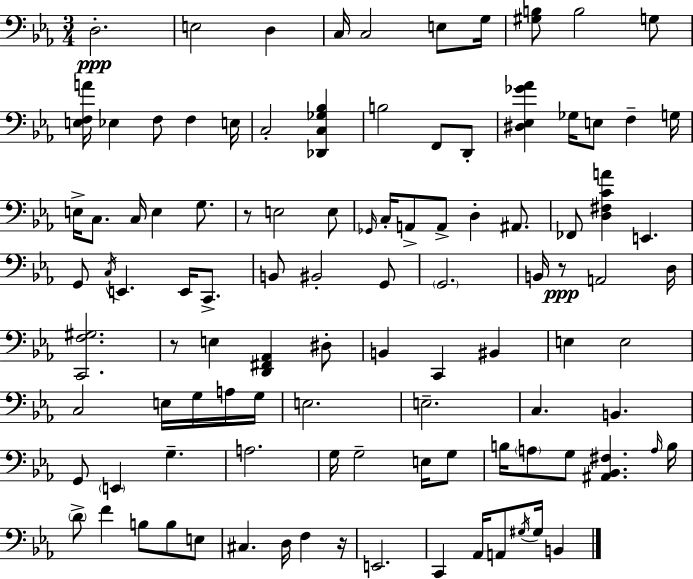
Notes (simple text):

D3/h. E3/h D3/q C3/s C3/h E3/e G3/s [G#3,B3]/e B3/h G3/e [E3,F3,A4]/s Eb3/q F3/e F3/q E3/s C3/h [Db2,C3,Gb3,Bb3]/q B3/h F2/e D2/e [D#3,Eb3,Gb4,Ab4]/q Gb3/s E3/e F3/q G3/s E3/s C3/e. C3/s E3/q G3/e. R/e E3/h E3/e {Gb2/s} C3/s A2/e A2/e D3/q A#2/e. Fb2/e [D3,F#3,C4,A4]/q E2/q. G2/e {C3/s} E2/q. E2/s C2/e. B2/e B#2/h G2/e G2/h. B2/s R/e A2/h D3/s [C2,F3,G#3]/h. R/e E3/q [D2,F#2,Ab2]/q D#3/e B2/q C2/q B#2/q E3/q E3/h C3/h E3/s G3/s A3/s G3/s E3/h. E3/h. C3/q. B2/q. G2/e E2/q G3/q. A3/h. G3/s G3/h E3/s G3/e B3/s A3/e G3/e [A#2,Bb2,F#3]/q. {A3/s} B3/s D4/e F4/q B3/e B3/e E3/e C#3/q. D3/s F3/q R/s E2/h. C2/q Ab2/s A2/e {G#3/s} G#3/s B2/q